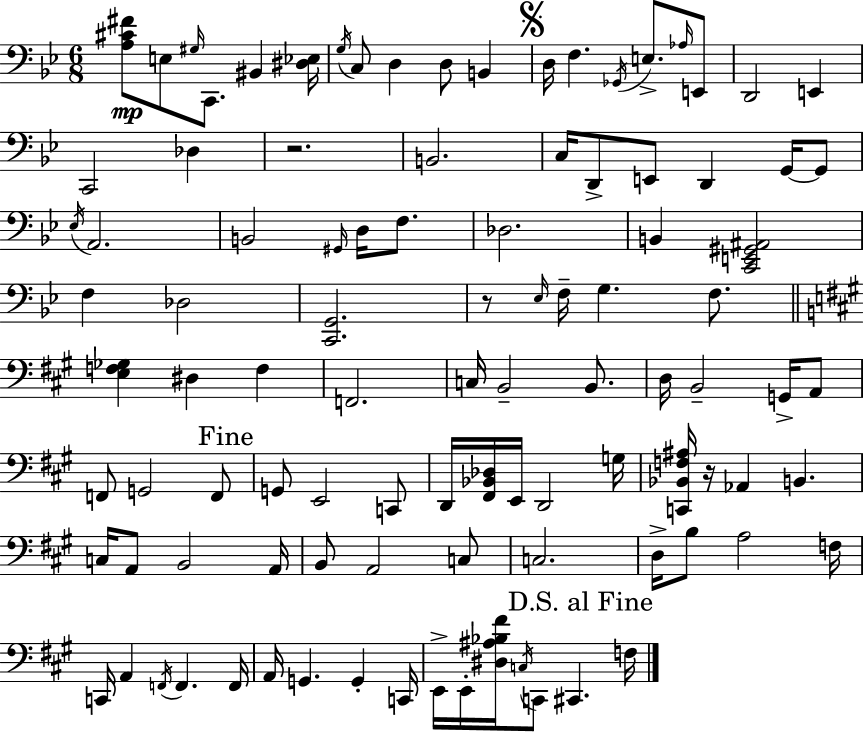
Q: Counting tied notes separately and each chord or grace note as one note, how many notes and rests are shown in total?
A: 100